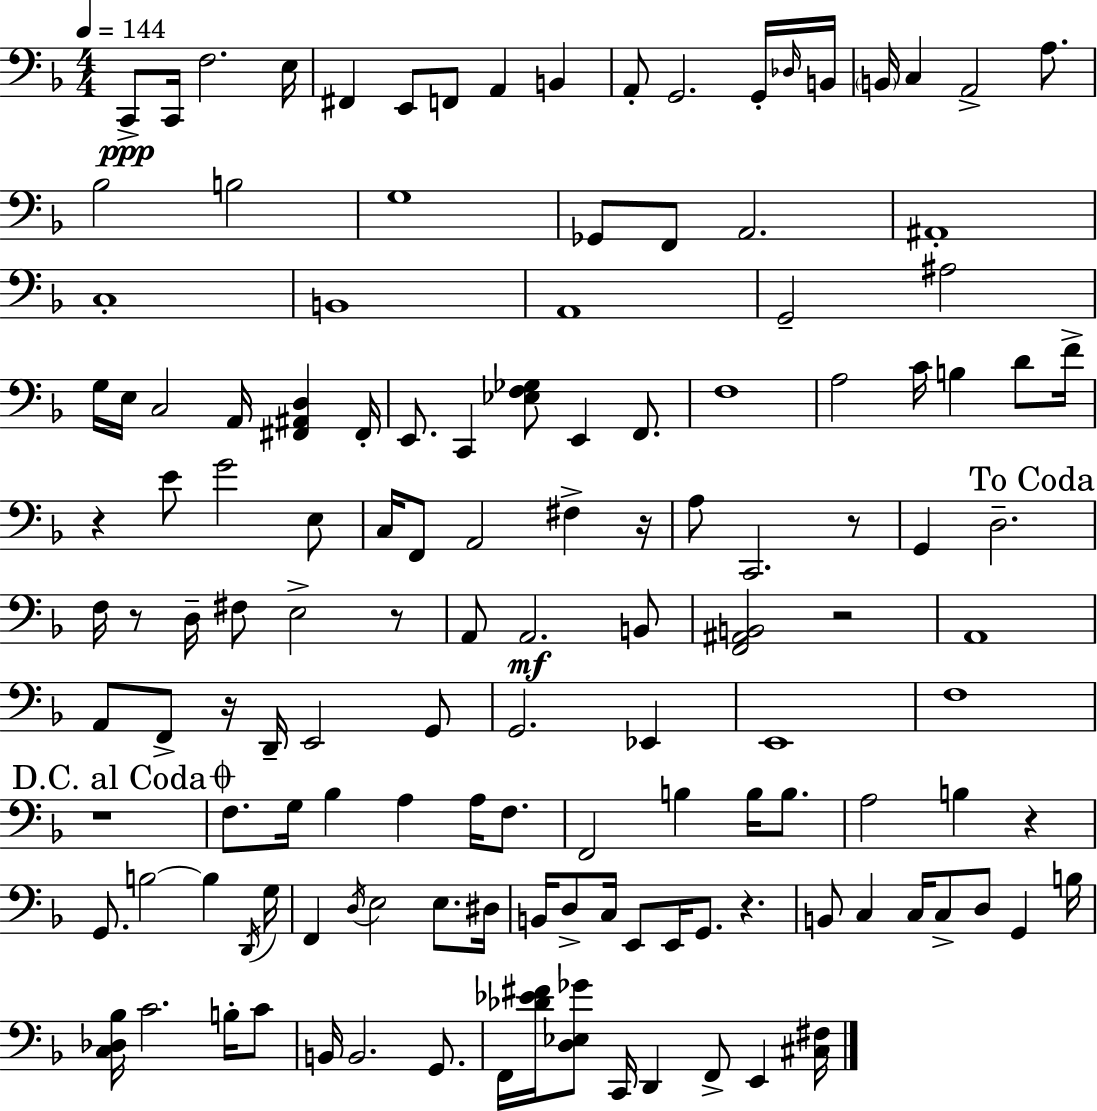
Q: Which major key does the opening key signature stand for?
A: F major